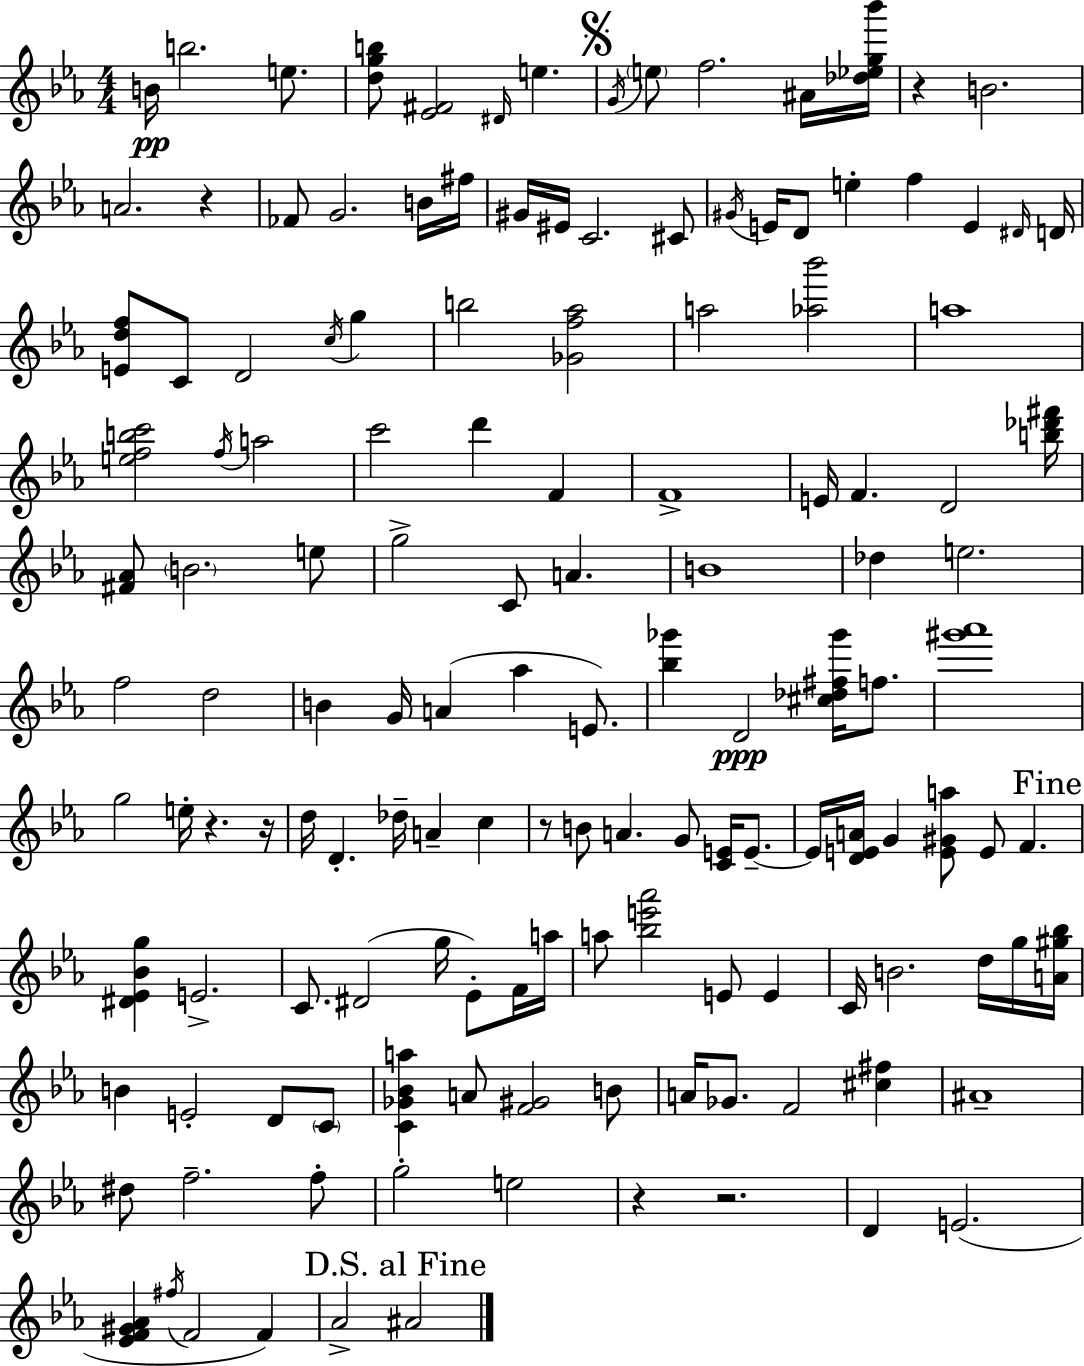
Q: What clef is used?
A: treble